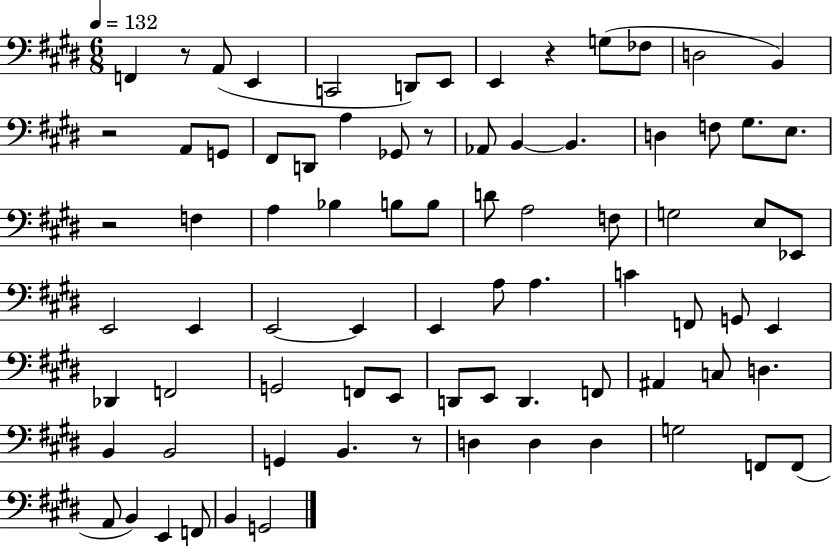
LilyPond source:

{
  \clef bass
  \numericTimeSignature
  \time 6/8
  \key e \major
  \tempo 4 = 132
  f,4 r8 a,8( e,4 | c,2 d,8) e,8 | e,4 r4 g8( fes8 | d2 b,4) | \break r2 a,8 g,8 | fis,8 d,8 a4 ges,8 r8 | aes,8 b,4~ b,4. | d4 f8 gis8. e8. | \break r2 f4 | a4 bes4 b8 b8 | d'8 a2 f8 | g2 e8 ees,8 | \break e,2 e,4 | e,2~ e,4 | e,4 a8 a4. | c'4 f,8 g,8 e,4 | \break des,4 f,2 | g,2 f,8 e,8 | d,8 e,8 d,4. f,8 | ais,4 c8 d4. | \break b,4 b,2 | g,4 b,4. r8 | d4 d4 d4 | g2 f,8 f,8( | \break a,8 b,4) e,4 f,8 | b,4 g,2 | \bar "|."
}